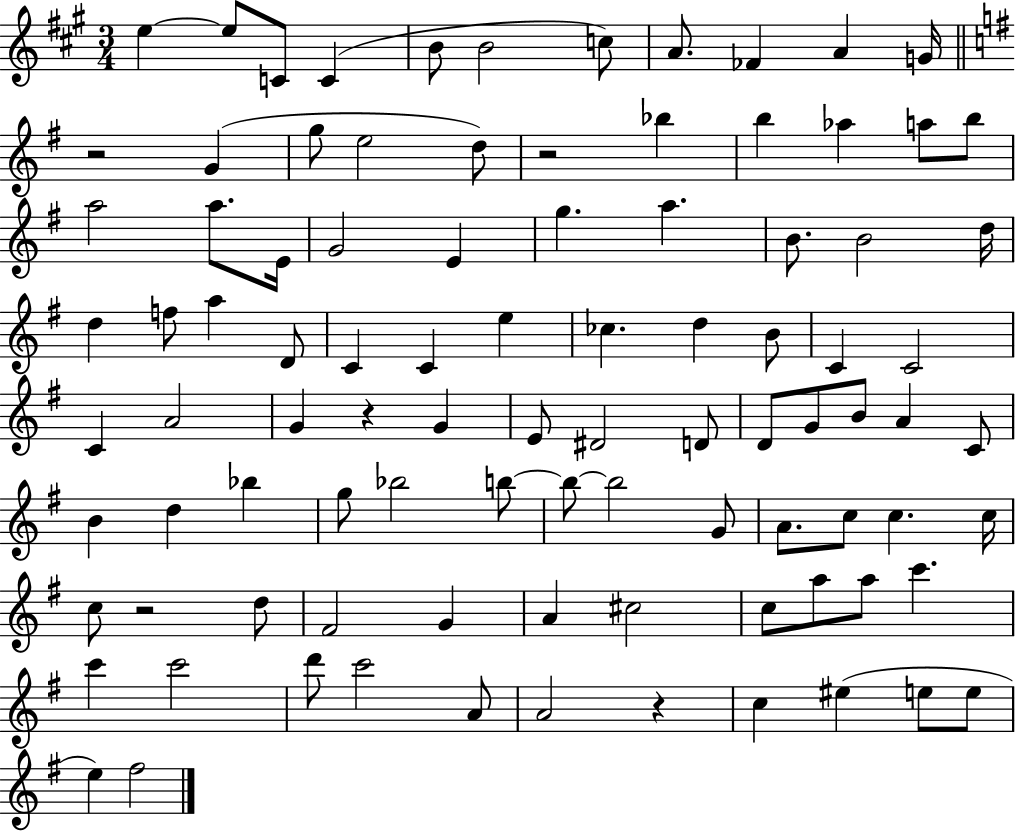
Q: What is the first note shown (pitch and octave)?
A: E5